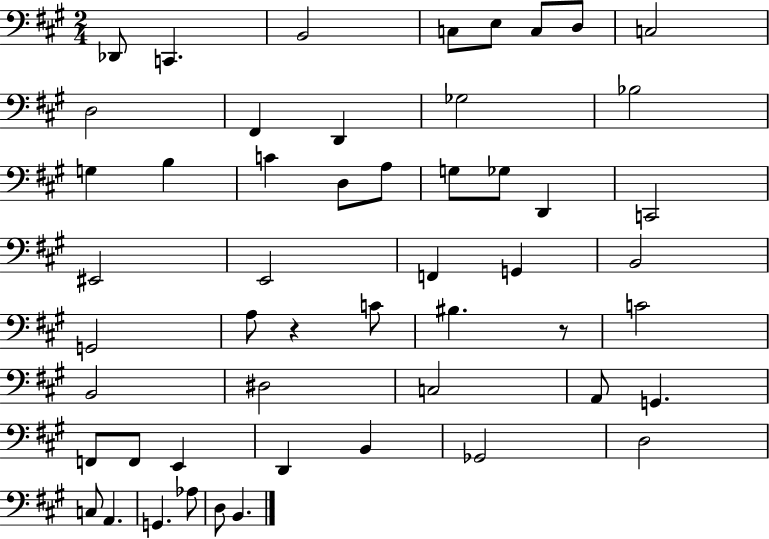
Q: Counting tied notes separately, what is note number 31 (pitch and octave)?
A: B#3